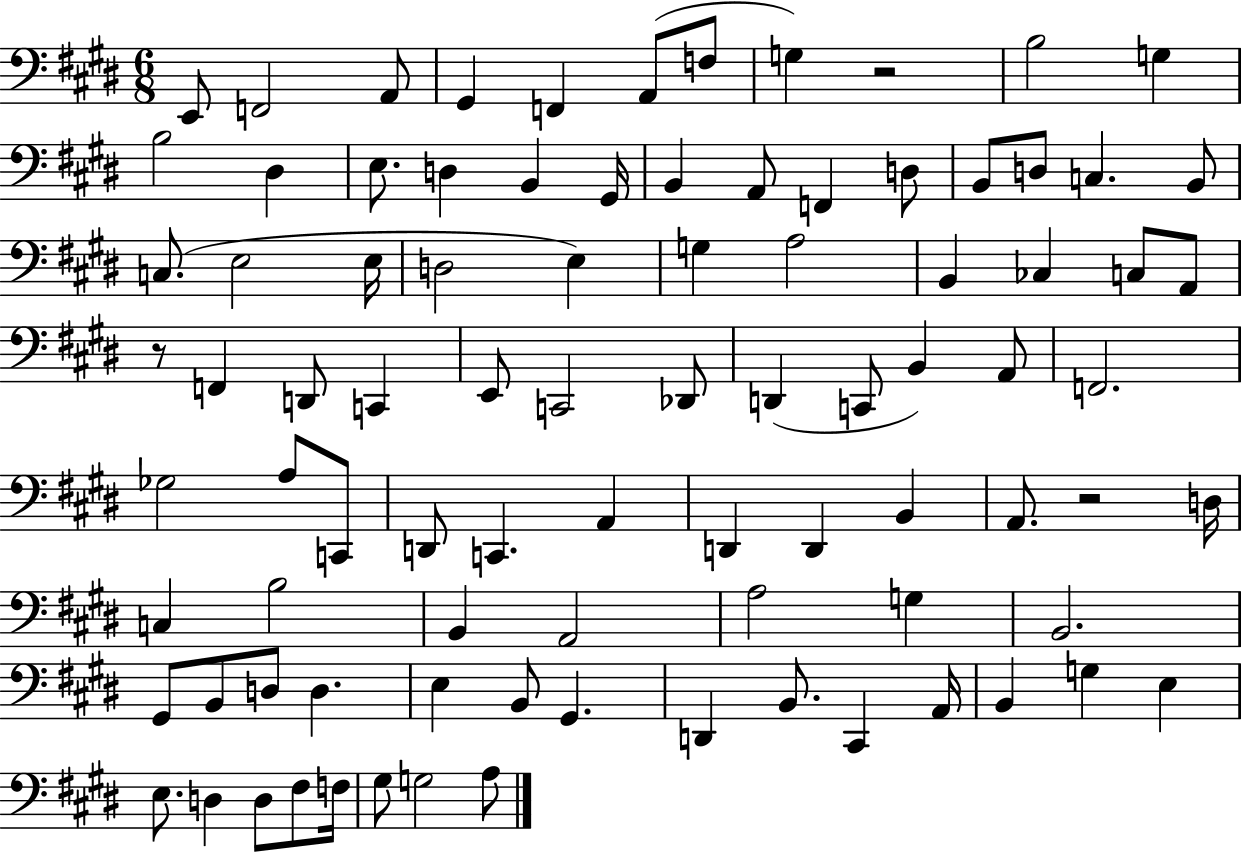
E2/e F2/h A2/e G#2/q F2/q A2/e F3/e G3/q R/h B3/h G3/q B3/h D#3/q E3/e. D3/q B2/q G#2/s B2/q A2/e F2/q D3/e B2/e D3/e C3/q. B2/e C3/e. E3/h E3/s D3/h E3/q G3/q A3/h B2/q Cb3/q C3/e A2/e R/e F2/q D2/e C2/q E2/e C2/h Db2/e D2/q C2/e B2/q A2/e F2/h. Gb3/h A3/e C2/e D2/e C2/q. A2/q D2/q D2/q B2/q A2/e. R/h D3/s C3/q B3/h B2/q A2/h A3/h G3/q B2/h. G#2/e B2/e D3/e D3/q. E3/q B2/e G#2/q. D2/q B2/e. C#2/q A2/s B2/q G3/q E3/q E3/e. D3/q D3/e F#3/e F3/s G#3/e G3/h A3/e